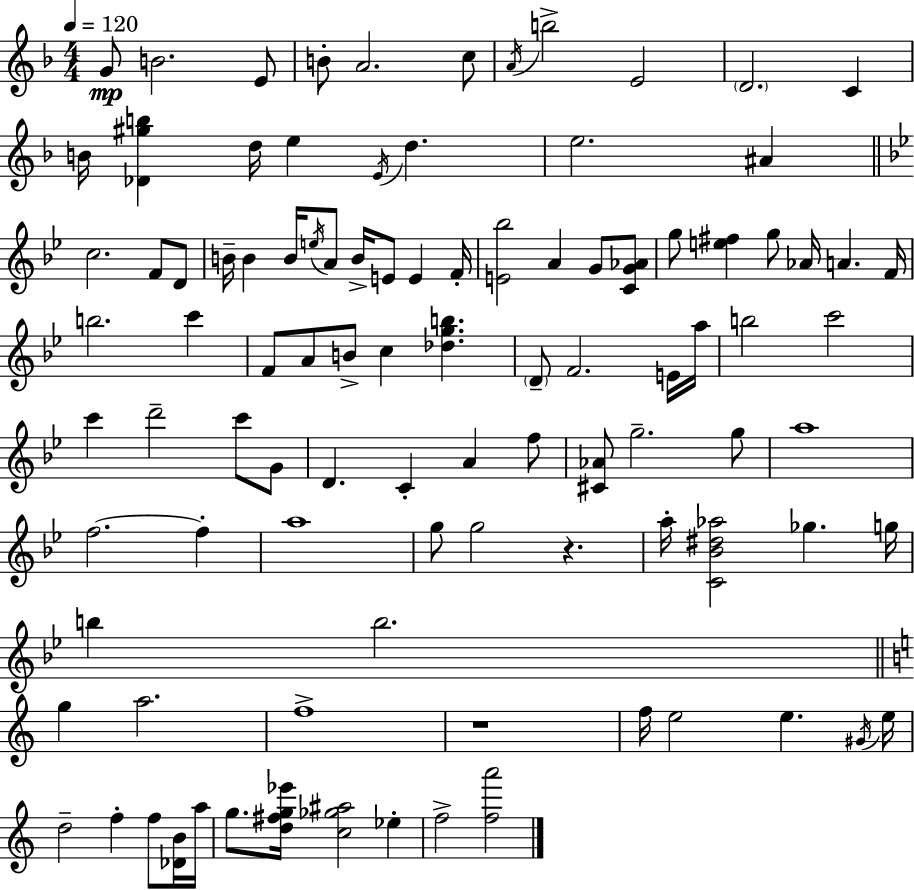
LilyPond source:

{
  \clef treble
  \numericTimeSignature
  \time 4/4
  \key f \major
  \tempo 4 = 120
  g'8\mp b'2. e'8 | b'8-. a'2. c''8 | \acciaccatura { a'16 } b''2-> e'2 | \parenthesize d'2. c'4 | \break b'16 <des' gis'' b''>4 d''16 e''4 \acciaccatura { e'16 } d''4. | e''2. ais'4 | \bar "||" \break \key bes \major c''2. f'8 d'8 | b'16-- b'4 b'16 \acciaccatura { e''16 } a'8 b'16-> e'8 e'4 f'16-. | <e' bes''>2 a'4 g'8 <c' g' aes'>8 | g''8 <e'' fis''>4 g''8 aes'16 a'4. f'16 | \break b''2. c'''4 | f'8 a'8 b'8-> c''4 <des'' g'' b''>4. | \parenthesize d'8-- f'2. e'16 a''16 | b''2 c'''2 | \break c'''4 d'''2-- c'''8 g'8 | d'4. c'4-. a'4 f''8 | <cis' aes'>8 g''2.-- g''8 | a''1 | \break f''2.~ f''4-. | a''1 | g''8 g''2 r4. | a''16-. <c' bes' dis'' aes''>2 ges''4. g''16 | \break b''4 b''2. | \bar "||" \break \key c \major g''4 a''2. | f''1-> | r1 | f''16 e''2 e''4. \acciaccatura { gis'16 } e''16 | \break d''2-- f''4-. f''8 <des' b'>16 a''16 | g''8. <d'' fis'' g'' ees'''>16 <c'' ges'' ais''>2 ees''4-. | f''2-> <f'' a'''>2 | \bar "|."
}